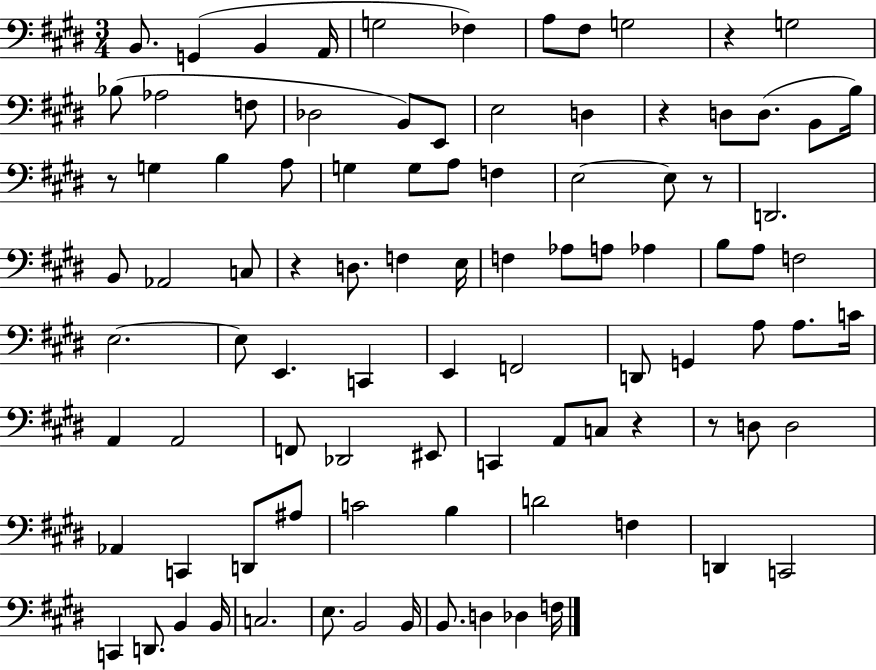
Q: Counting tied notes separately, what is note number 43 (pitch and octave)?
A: B3